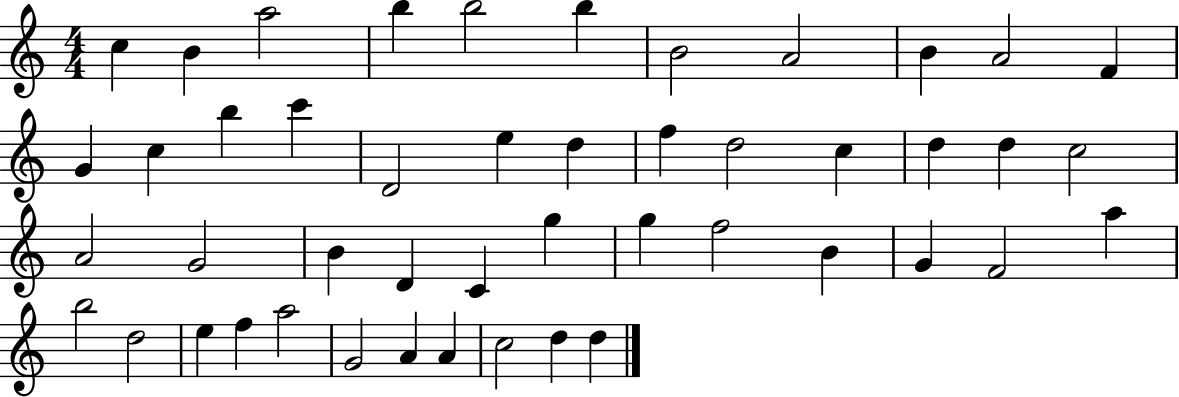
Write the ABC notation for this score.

X:1
T:
M:4/4
L:1/8
K:C
c2 B2 a4 | b2 b4 b2 | B4 A4 | B2 A4 F2 |
G2 c2 b2 c'2 | D4 e2 d2 | f2 d4 c2 | d2 d2 c4 |
A4 G4 | B2 D2 C2 g2 | g2 f4 B2 | G2 F4 a2 |
b4 d4 | e2 f2 a4 | G4 A2 A2 | c4 d2 d2 |]